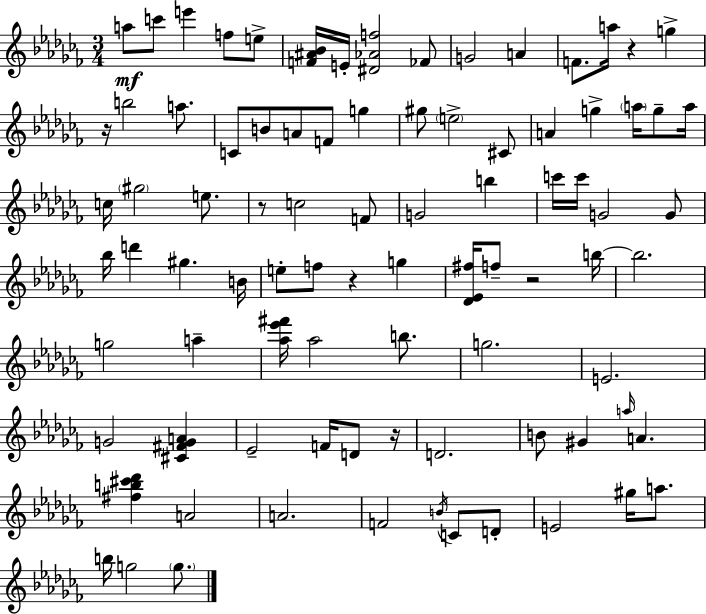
{
  \clef treble
  \numericTimeSignature
  \time 3/4
  \key aes \minor
  a''8\mf c'''8 e'''4 f''8 e''8-> | <f' ais' bes'>16 e'16-. <dis' aes' f''>2 fes'8 | g'2 a'4 | f'8. a''16 r4 g''4-> | \break r16 b''2 a''8. | c'8 b'8 a'8 f'8 g''4 | gis''8 \parenthesize e''2-> cis'8 | a'4 g''4-> \parenthesize a''16 g''8-- a''16 | \break c''16 \parenthesize gis''2 e''8. | r8 c''2 f'8 | g'2 b''4 | c'''16 c'''16 g'2 g'8 | \break bes''16 d'''4 gis''4. b'16 | e''8-. f''8 r4 g''4 | <des' ees' fis''>16 f''8-- r2 b''16~ | b''2. | \break g''2 a''4-- | <aes'' ees''' fis'''>16 aes''2 b''8. | g''2. | e'2. | \break g'2 <cis' fis' g' a'>4 | ees'2-- f'16 d'8 r16 | d'2. | b'8 gis'4 \grace { a''16 } a'4. | \break <fis'' b'' cis''' des'''>4 a'2 | a'2. | f'2 \acciaccatura { b'16 } c'8 d'8-. | e'2 gis''16 a''8. | \break b''16 g''2 \parenthesize g''8. | \bar "|."
}